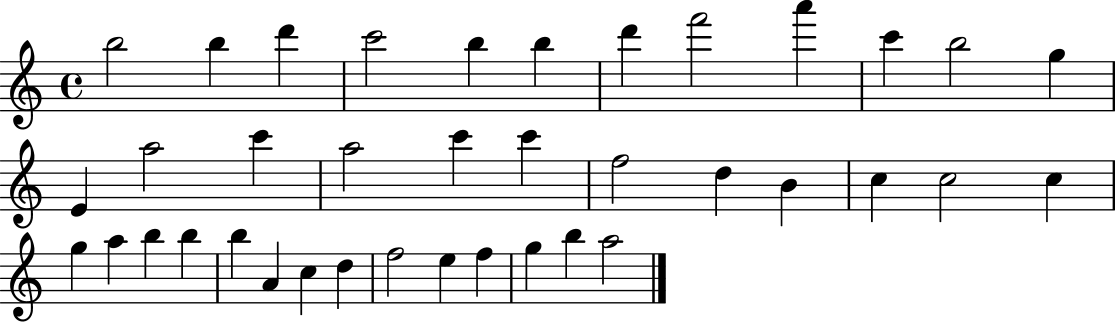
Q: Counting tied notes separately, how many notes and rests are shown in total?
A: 38